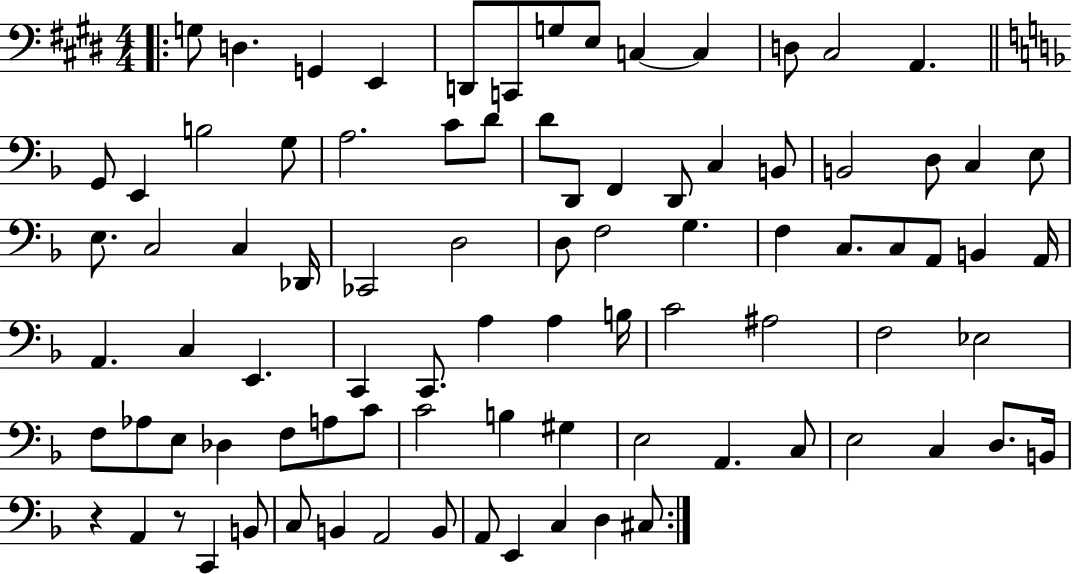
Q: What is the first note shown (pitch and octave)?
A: G3